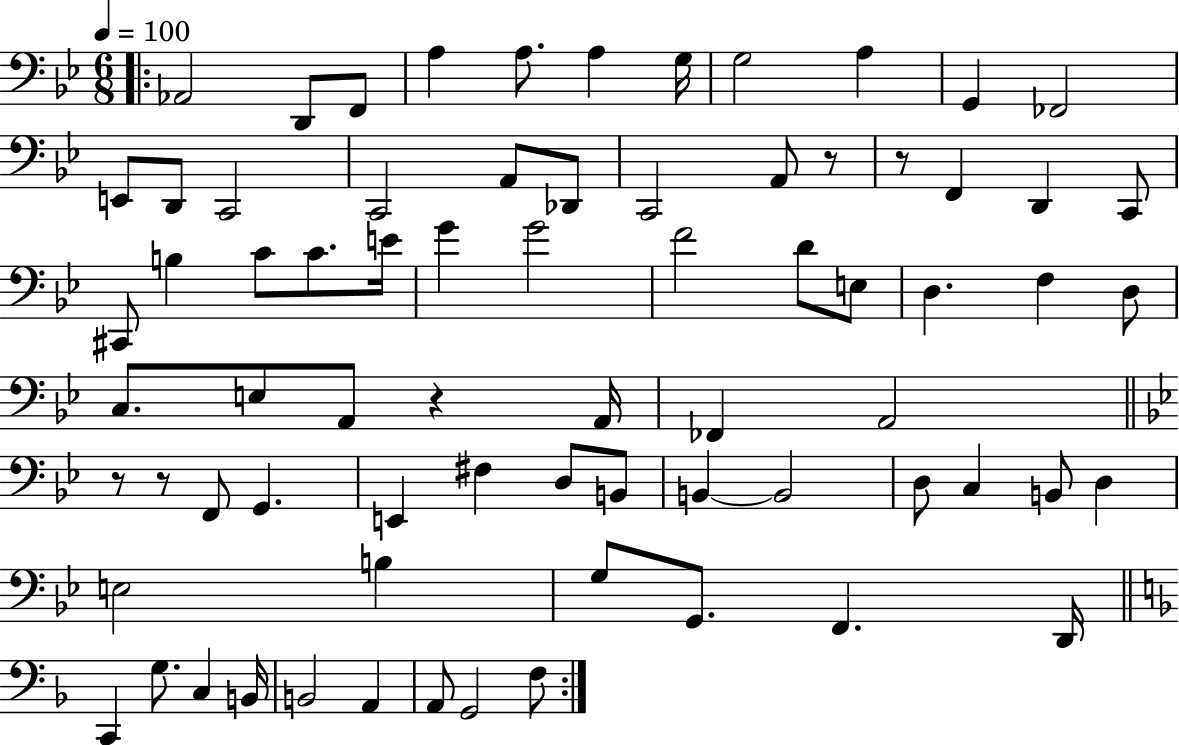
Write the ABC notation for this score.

X:1
T:
M:6/8
L:1/8
Q:1/4=100
K:Bb clef=bass
|: _A,,4 D,, F,, | A,2 A,3/2 A,2 G,/2 | G,4 A,2 | G,,2 _F,,4 |
=E,, D,, C,,4 | C,,4 A,, _D,, | C,,4 A,, z | z F,,2 D,,2 C,, |
^C,, =B,2 =C =C3/2 =E/2 | G2 G4 | F4 D =E, | D,3 F,2 D, |
C,3/2 =E, A,, z2 A,,/2 | _F,,2 A,,4 ||
K:Bb clef=bass
z z F,, G,,3 | =E,,2 ^F,2 D, =B,, | =B,,2- =B,,4 | D, C,2 =B,, D,2 |
=E,4 =B,2 | G, G,,3/2 F,,3 D,,/2 ||
K:F clef=bass
C,,2 G,3/2 C,2 =B,,/2 | =B,,4 A,,2 | A,, G,,4 F, :|